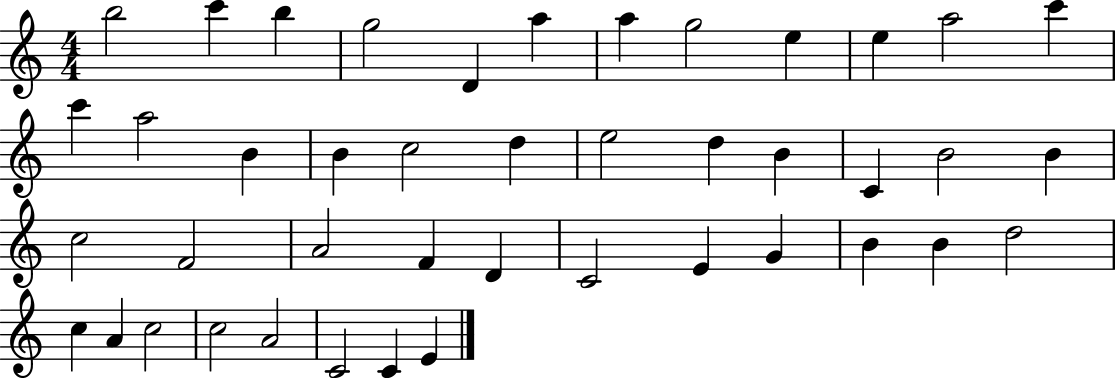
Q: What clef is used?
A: treble